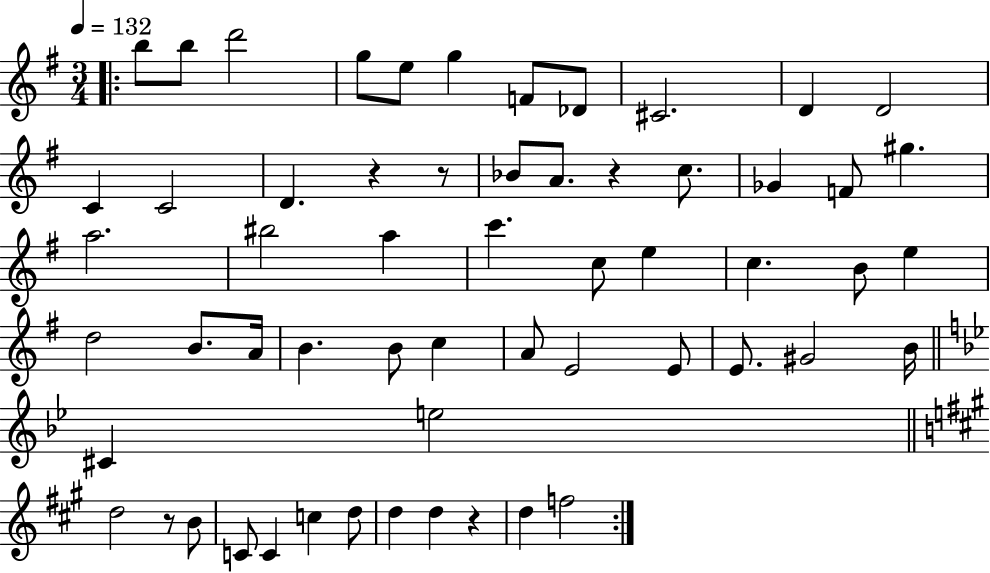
X:1
T:
M:3/4
L:1/8
Q:1/4=132
K:G
|: b b d'4 | g e g2 =F _D | ^C6 | D2 D4 |
C2 C4 | D3 z2 z | _B A3/2 z2 c3/2 | _G2 =F ^g3 |
a6 | ^b4 a2 | c'3 c e2 | c3 B e2 |
d4 B3/2 A/2 | B3 B c2 | A E4 E | E3/2 ^G4 B/2 ||
K:Bb
^C2 =e4 ||
K:A
d4 z B | =C =C2 =c2 d | d2 d2 z2 | d2 =f4 :|